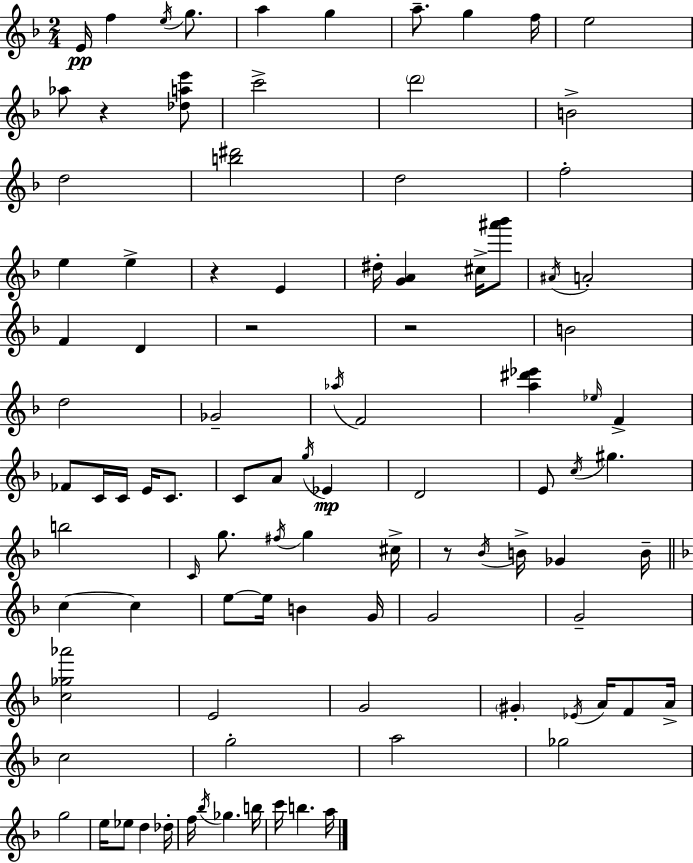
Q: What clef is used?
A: treble